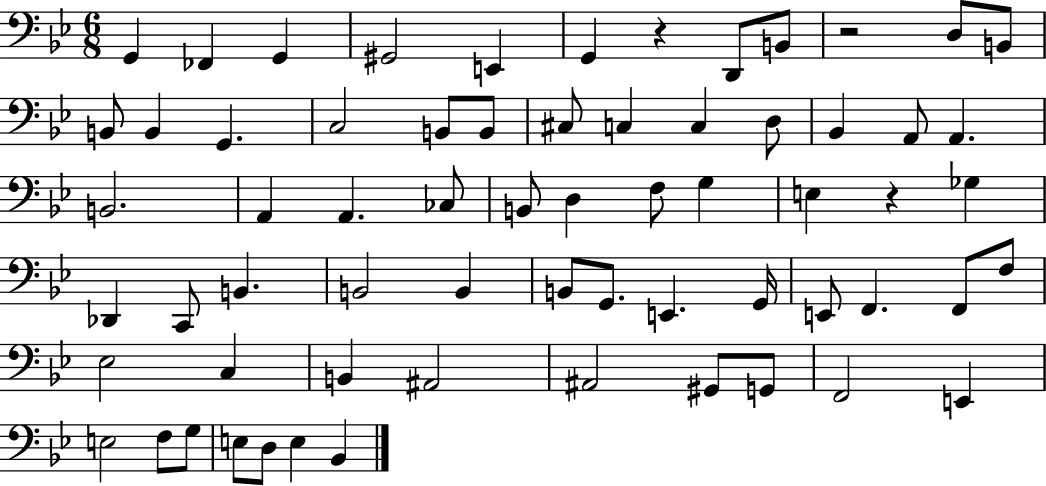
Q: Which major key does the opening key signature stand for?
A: Bb major